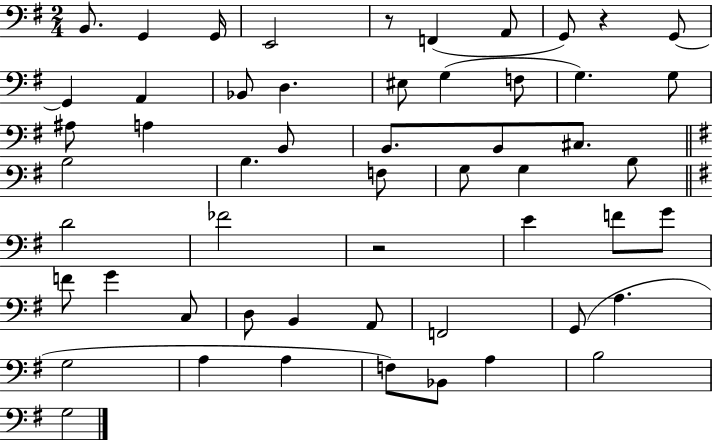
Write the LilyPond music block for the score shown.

{
  \clef bass
  \numericTimeSignature
  \time 2/4
  \key g \major
  b,8. g,4 g,16 | e,2 | r8 f,4( a,8 | g,8) r4 g,8~ | \break g,4 a,4 | bes,8 d4. | eis8 g4( f8 | g4.) g8 | \break ais8 a4 b,8 | b,8. b,8 cis8. | \bar "||" \break \key g \major b2 | b4. f8 | g8 g4 b8 | \bar "||" \break \key g \major d'2 | fes'2 | r2 | e'4 f'8 g'8 | \break f'8 g'4 c8 | d8 b,4 a,8 | f,2 | g,8( a4. | \break g2 | a4 a4 | f8) bes,8 a4 | b2 | \break g2 | \bar "|."
}